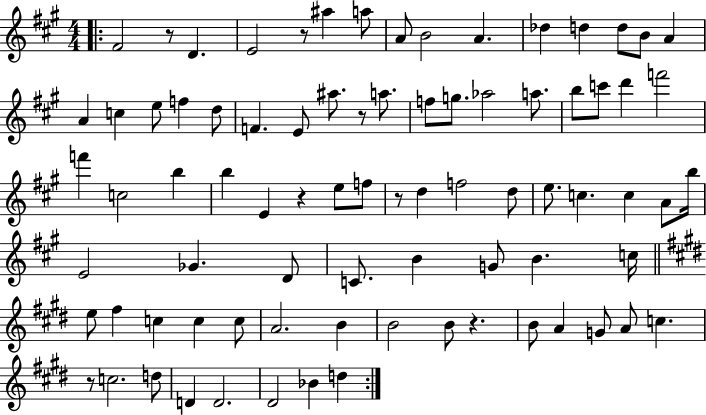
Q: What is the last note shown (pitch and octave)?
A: D5